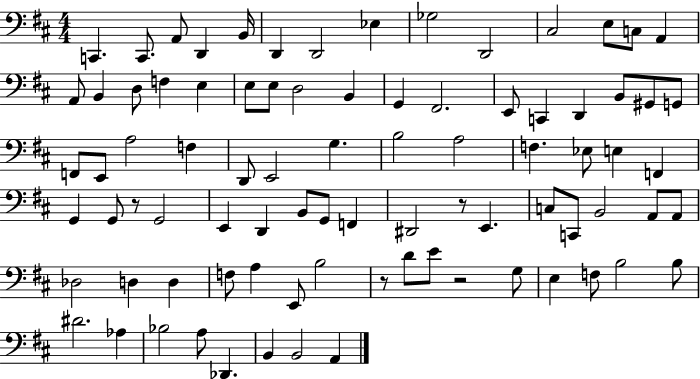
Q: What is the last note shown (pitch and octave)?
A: A2